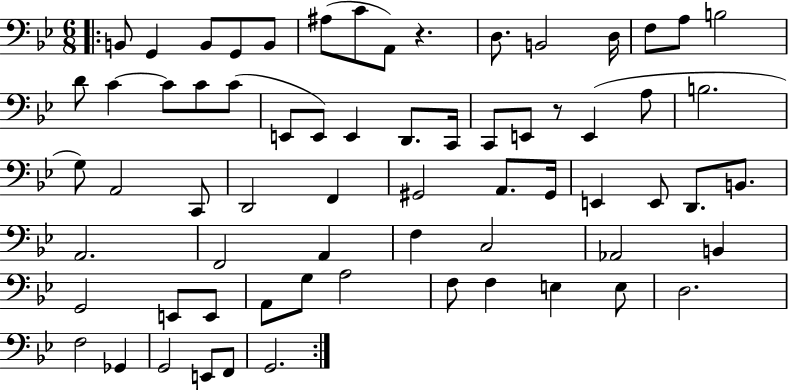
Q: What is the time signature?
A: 6/8